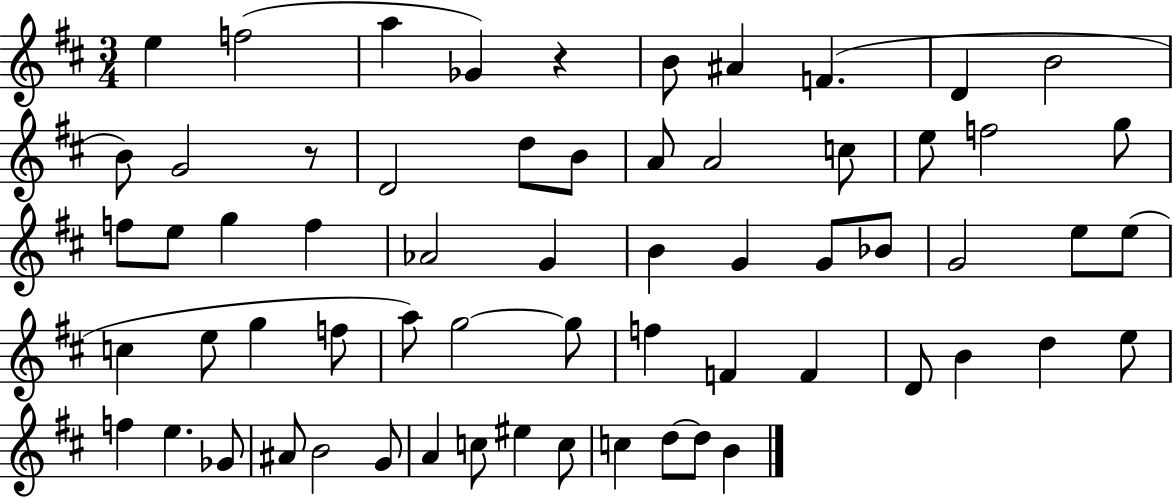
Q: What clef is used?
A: treble